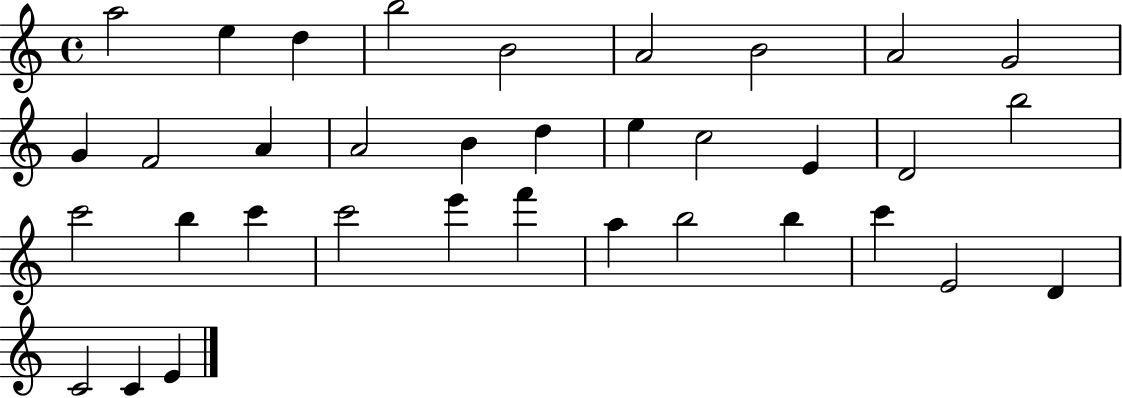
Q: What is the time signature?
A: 4/4